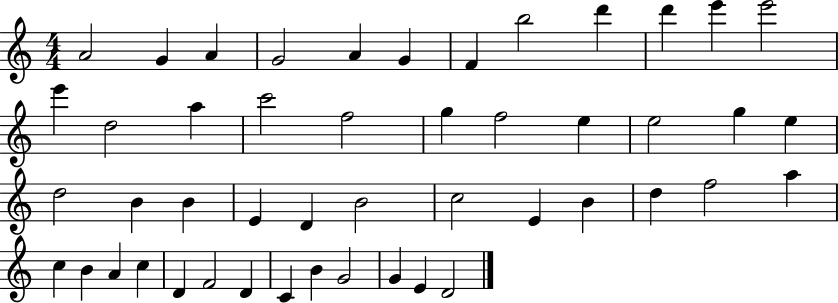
{
  \clef treble
  \numericTimeSignature
  \time 4/4
  \key c \major
  a'2 g'4 a'4 | g'2 a'4 g'4 | f'4 b''2 d'''4 | d'''4 e'''4 e'''2 | \break e'''4 d''2 a''4 | c'''2 f''2 | g''4 f''2 e''4 | e''2 g''4 e''4 | \break d''2 b'4 b'4 | e'4 d'4 b'2 | c''2 e'4 b'4 | d''4 f''2 a''4 | \break c''4 b'4 a'4 c''4 | d'4 f'2 d'4 | c'4 b'4 g'2 | g'4 e'4 d'2 | \break \bar "|."
}